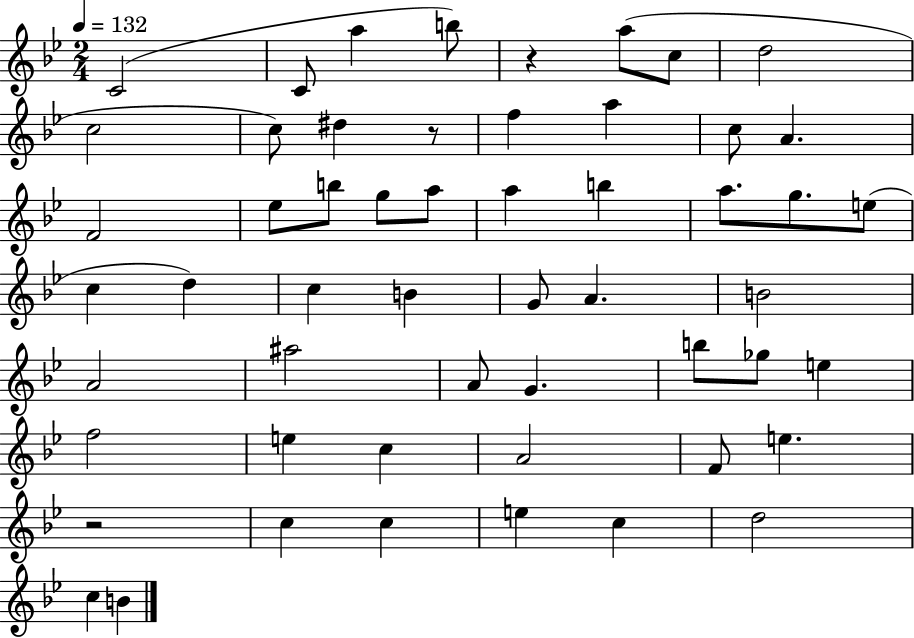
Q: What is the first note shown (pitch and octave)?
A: C4